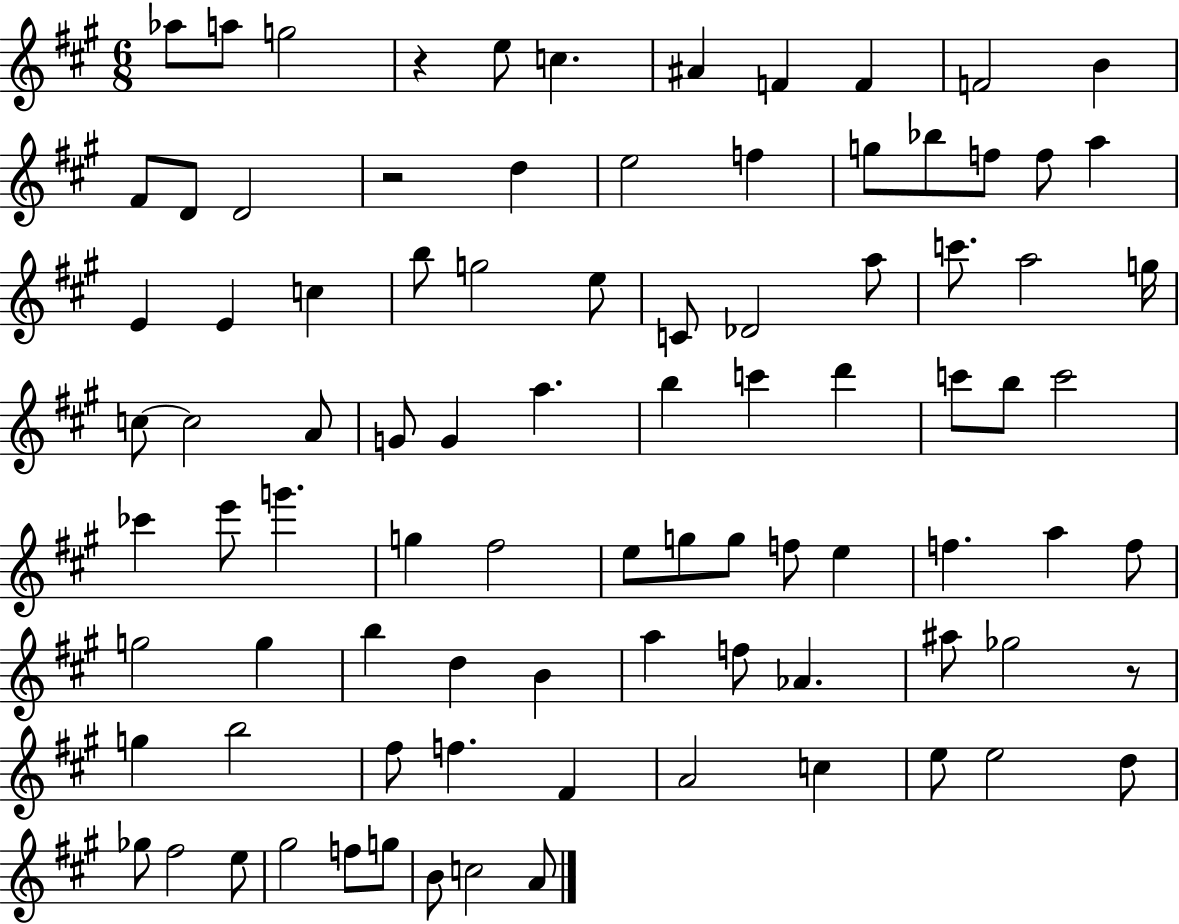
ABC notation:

X:1
T:
M:6/8
L:1/8
K:A
_a =a =g4 | z2 e =c3 | ^A2 =F2 =F2 | =F4 B2 |
F D D4 | z4 d2 | e4 =f2 | =g _b =f =f a2 |
E2 E2 =c2 | b =g4 e | =C _D4 a | =c'3/2 a4 =g/2 |
=c- =c4 A | =G =G2 a3 | b2 =c'2 d'2 | =c' b =c'4 |
_c'2 e' =g'3 | =g2 f4 | e =g =g =f e2 | =f3 a2 =f |
=g4 =g2 | b2 d2 B2 | a2 =f _A3 | ^a _g4 z |
=g2 b4 | f =f3 ^F2 | A4 =c2 | e e4 d |
_g f4 e | g4 =f =g | B =c4 A |]